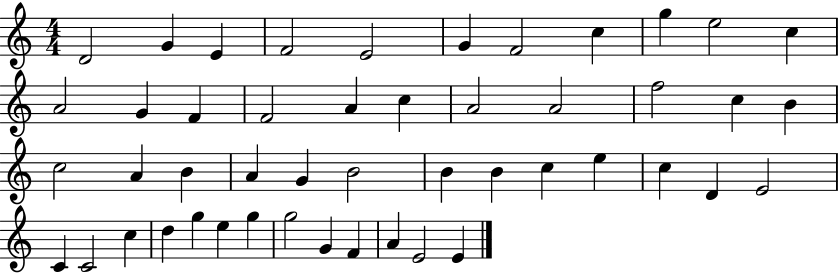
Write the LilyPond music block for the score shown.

{
  \clef treble
  \numericTimeSignature
  \time 4/4
  \key c \major
  d'2 g'4 e'4 | f'2 e'2 | g'4 f'2 c''4 | g''4 e''2 c''4 | \break a'2 g'4 f'4 | f'2 a'4 c''4 | a'2 a'2 | f''2 c''4 b'4 | \break c''2 a'4 b'4 | a'4 g'4 b'2 | b'4 b'4 c''4 e''4 | c''4 d'4 e'2 | \break c'4 c'2 c''4 | d''4 g''4 e''4 g''4 | g''2 g'4 f'4 | a'4 e'2 e'4 | \break \bar "|."
}